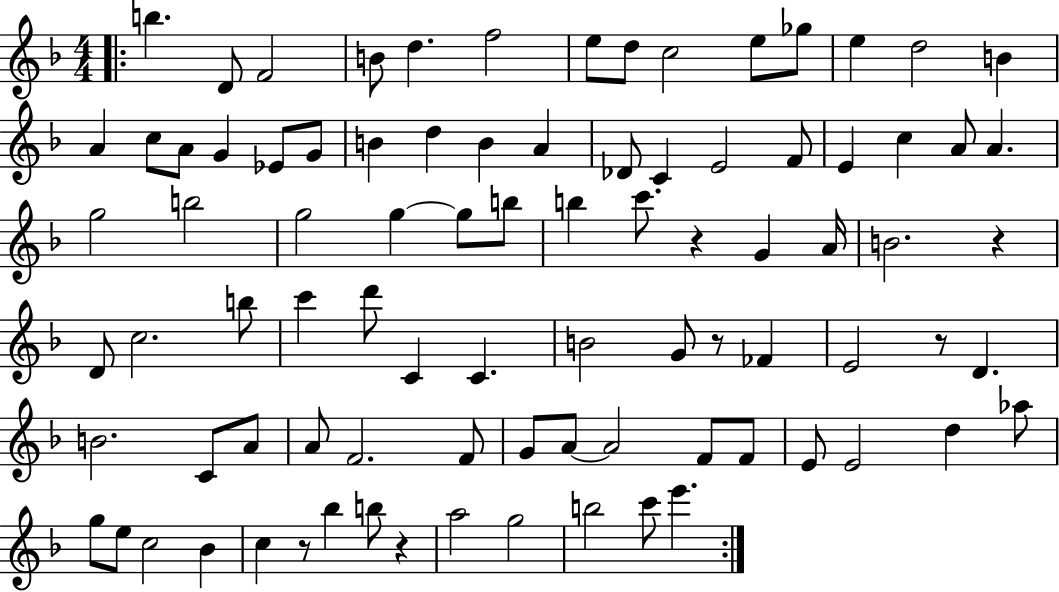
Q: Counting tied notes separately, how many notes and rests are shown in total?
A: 88